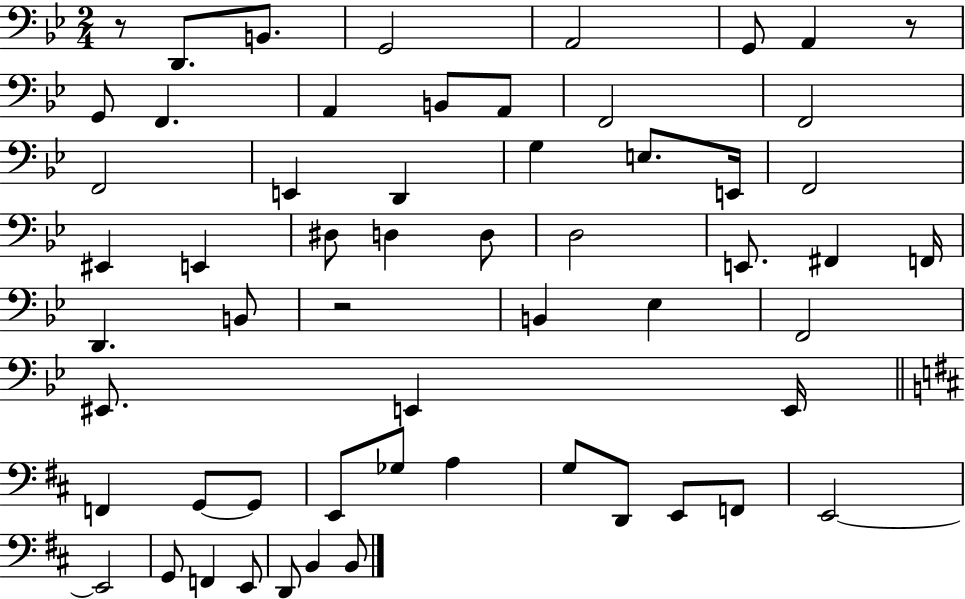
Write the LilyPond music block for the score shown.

{
  \clef bass
  \numericTimeSignature
  \time 2/4
  \key bes \major
  r8 d,8. b,8. | g,2 | a,2 | g,8 a,4 r8 | \break g,8 f,4. | a,4 b,8 a,8 | f,2 | f,2 | \break f,2 | e,4 d,4 | g4 e8. e,16 | f,2 | \break eis,4 e,4 | dis8 d4 d8 | d2 | e,8. fis,4 f,16 | \break d,4. b,8 | r2 | b,4 ees4 | f,2 | \break eis,8. e,4 e,16 | \bar "||" \break \key d \major f,4 g,8~ g,8 | e,8 ges8 a4 | g8 d,8 e,8 f,8 | e,2~ | \break e,2 | g,8 f,4 e,8 | d,8 b,4 b,8 | \bar "|."
}